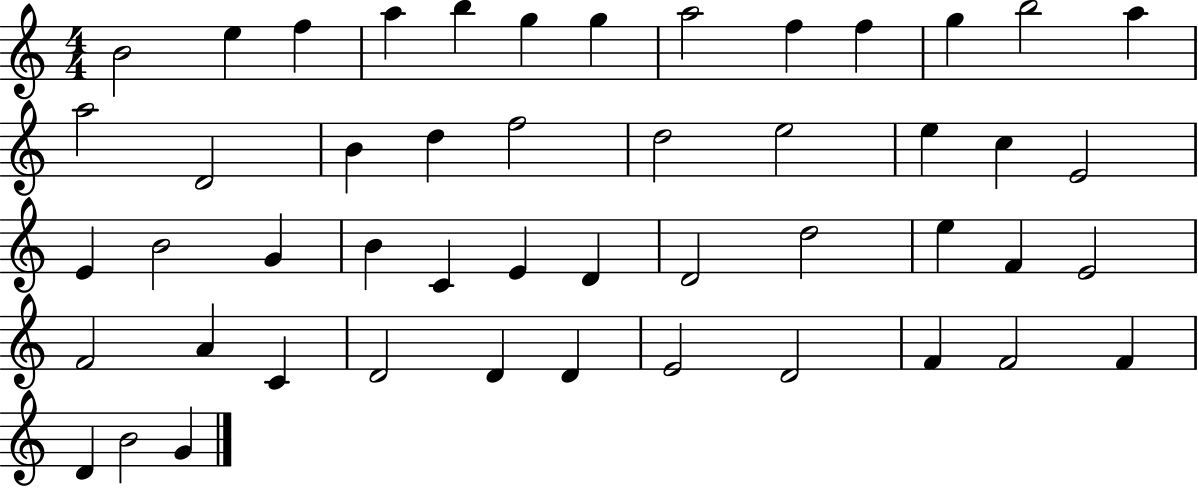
{
  \clef treble
  \numericTimeSignature
  \time 4/4
  \key c \major
  b'2 e''4 f''4 | a''4 b''4 g''4 g''4 | a''2 f''4 f''4 | g''4 b''2 a''4 | \break a''2 d'2 | b'4 d''4 f''2 | d''2 e''2 | e''4 c''4 e'2 | \break e'4 b'2 g'4 | b'4 c'4 e'4 d'4 | d'2 d''2 | e''4 f'4 e'2 | \break f'2 a'4 c'4 | d'2 d'4 d'4 | e'2 d'2 | f'4 f'2 f'4 | \break d'4 b'2 g'4 | \bar "|."
}